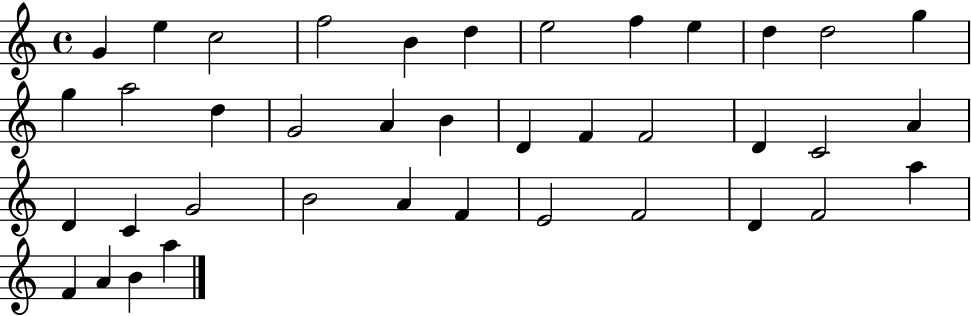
{
  \clef treble
  \time 4/4
  \defaultTimeSignature
  \key c \major
  g'4 e''4 c''2 | f''2 b'4 d''4 | e''2 f''4 e''4 | d''4 d''2 g''4 | \break g''4 a''2 d''4 | g'2 a'4 b'4 | d'4 f'4 f'2 | d'4 c'2 a'4 | \break d'4 c'4 g'2 | b'2 a'4 f'4 | e'2 f'2 | d'4 f'2 a''4 | \break f'4 a'4 b'4 a''4 | \bar "|."
}